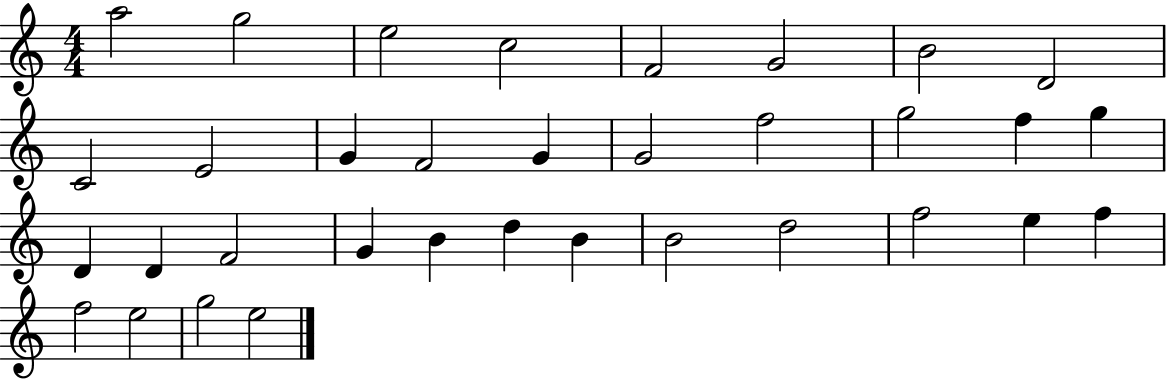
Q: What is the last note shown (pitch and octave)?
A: E5